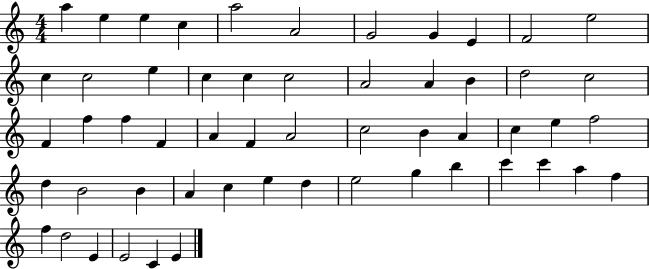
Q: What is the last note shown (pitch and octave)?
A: E4